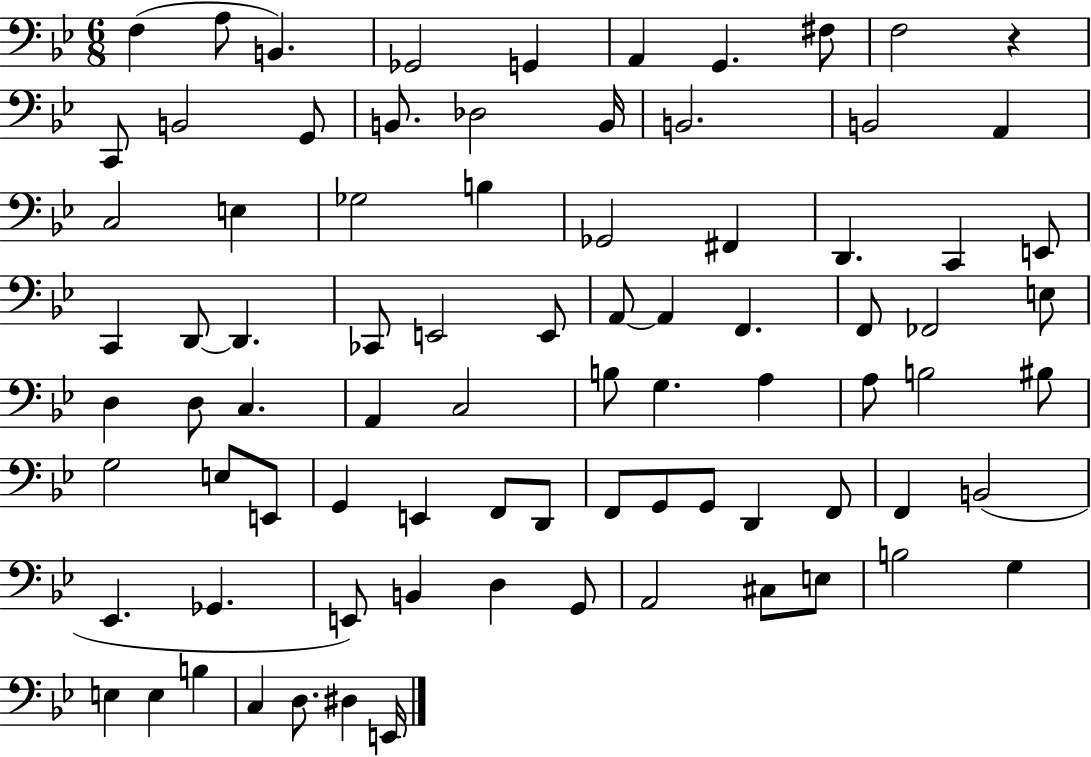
{
  \clef bass
  \numericTimeSignature
  \time 6/8
  \key bes \major
  f4( a8 b,4.) | ges,2 g,4 | a,4 g,4. fis8 | f2 r4 | \break c,8 b,2 g,8 | b,8. des2 b,16 | b,2. | b,2 a,4 | \break c2 e4 | ges2 b4 | ges,2 fis,4 | d,4. c,4 e,8 | \break c,4 d,8~ d,4. | ces,8 e,2 e,8 | a,8~ a,4 f,4. | f,8 fes,2 e8 | \break d4 d8 c4. | a,4 c2 | b8 g4. a4 | a8 b2 bis8 | \break g2 e8 e,8 | g,4 e,4 f,8 d,8 | f,8 g,8 g,8 d,4 f,8 | f,4 b,2( | \break ees,4. ges,4. | e,8) b,4 d4 g,8 | a,2 cis8 e8 | b2 g4 | \break e4 e4 b4 | c4 d8. dis4 e,16 | \bar "|."
}